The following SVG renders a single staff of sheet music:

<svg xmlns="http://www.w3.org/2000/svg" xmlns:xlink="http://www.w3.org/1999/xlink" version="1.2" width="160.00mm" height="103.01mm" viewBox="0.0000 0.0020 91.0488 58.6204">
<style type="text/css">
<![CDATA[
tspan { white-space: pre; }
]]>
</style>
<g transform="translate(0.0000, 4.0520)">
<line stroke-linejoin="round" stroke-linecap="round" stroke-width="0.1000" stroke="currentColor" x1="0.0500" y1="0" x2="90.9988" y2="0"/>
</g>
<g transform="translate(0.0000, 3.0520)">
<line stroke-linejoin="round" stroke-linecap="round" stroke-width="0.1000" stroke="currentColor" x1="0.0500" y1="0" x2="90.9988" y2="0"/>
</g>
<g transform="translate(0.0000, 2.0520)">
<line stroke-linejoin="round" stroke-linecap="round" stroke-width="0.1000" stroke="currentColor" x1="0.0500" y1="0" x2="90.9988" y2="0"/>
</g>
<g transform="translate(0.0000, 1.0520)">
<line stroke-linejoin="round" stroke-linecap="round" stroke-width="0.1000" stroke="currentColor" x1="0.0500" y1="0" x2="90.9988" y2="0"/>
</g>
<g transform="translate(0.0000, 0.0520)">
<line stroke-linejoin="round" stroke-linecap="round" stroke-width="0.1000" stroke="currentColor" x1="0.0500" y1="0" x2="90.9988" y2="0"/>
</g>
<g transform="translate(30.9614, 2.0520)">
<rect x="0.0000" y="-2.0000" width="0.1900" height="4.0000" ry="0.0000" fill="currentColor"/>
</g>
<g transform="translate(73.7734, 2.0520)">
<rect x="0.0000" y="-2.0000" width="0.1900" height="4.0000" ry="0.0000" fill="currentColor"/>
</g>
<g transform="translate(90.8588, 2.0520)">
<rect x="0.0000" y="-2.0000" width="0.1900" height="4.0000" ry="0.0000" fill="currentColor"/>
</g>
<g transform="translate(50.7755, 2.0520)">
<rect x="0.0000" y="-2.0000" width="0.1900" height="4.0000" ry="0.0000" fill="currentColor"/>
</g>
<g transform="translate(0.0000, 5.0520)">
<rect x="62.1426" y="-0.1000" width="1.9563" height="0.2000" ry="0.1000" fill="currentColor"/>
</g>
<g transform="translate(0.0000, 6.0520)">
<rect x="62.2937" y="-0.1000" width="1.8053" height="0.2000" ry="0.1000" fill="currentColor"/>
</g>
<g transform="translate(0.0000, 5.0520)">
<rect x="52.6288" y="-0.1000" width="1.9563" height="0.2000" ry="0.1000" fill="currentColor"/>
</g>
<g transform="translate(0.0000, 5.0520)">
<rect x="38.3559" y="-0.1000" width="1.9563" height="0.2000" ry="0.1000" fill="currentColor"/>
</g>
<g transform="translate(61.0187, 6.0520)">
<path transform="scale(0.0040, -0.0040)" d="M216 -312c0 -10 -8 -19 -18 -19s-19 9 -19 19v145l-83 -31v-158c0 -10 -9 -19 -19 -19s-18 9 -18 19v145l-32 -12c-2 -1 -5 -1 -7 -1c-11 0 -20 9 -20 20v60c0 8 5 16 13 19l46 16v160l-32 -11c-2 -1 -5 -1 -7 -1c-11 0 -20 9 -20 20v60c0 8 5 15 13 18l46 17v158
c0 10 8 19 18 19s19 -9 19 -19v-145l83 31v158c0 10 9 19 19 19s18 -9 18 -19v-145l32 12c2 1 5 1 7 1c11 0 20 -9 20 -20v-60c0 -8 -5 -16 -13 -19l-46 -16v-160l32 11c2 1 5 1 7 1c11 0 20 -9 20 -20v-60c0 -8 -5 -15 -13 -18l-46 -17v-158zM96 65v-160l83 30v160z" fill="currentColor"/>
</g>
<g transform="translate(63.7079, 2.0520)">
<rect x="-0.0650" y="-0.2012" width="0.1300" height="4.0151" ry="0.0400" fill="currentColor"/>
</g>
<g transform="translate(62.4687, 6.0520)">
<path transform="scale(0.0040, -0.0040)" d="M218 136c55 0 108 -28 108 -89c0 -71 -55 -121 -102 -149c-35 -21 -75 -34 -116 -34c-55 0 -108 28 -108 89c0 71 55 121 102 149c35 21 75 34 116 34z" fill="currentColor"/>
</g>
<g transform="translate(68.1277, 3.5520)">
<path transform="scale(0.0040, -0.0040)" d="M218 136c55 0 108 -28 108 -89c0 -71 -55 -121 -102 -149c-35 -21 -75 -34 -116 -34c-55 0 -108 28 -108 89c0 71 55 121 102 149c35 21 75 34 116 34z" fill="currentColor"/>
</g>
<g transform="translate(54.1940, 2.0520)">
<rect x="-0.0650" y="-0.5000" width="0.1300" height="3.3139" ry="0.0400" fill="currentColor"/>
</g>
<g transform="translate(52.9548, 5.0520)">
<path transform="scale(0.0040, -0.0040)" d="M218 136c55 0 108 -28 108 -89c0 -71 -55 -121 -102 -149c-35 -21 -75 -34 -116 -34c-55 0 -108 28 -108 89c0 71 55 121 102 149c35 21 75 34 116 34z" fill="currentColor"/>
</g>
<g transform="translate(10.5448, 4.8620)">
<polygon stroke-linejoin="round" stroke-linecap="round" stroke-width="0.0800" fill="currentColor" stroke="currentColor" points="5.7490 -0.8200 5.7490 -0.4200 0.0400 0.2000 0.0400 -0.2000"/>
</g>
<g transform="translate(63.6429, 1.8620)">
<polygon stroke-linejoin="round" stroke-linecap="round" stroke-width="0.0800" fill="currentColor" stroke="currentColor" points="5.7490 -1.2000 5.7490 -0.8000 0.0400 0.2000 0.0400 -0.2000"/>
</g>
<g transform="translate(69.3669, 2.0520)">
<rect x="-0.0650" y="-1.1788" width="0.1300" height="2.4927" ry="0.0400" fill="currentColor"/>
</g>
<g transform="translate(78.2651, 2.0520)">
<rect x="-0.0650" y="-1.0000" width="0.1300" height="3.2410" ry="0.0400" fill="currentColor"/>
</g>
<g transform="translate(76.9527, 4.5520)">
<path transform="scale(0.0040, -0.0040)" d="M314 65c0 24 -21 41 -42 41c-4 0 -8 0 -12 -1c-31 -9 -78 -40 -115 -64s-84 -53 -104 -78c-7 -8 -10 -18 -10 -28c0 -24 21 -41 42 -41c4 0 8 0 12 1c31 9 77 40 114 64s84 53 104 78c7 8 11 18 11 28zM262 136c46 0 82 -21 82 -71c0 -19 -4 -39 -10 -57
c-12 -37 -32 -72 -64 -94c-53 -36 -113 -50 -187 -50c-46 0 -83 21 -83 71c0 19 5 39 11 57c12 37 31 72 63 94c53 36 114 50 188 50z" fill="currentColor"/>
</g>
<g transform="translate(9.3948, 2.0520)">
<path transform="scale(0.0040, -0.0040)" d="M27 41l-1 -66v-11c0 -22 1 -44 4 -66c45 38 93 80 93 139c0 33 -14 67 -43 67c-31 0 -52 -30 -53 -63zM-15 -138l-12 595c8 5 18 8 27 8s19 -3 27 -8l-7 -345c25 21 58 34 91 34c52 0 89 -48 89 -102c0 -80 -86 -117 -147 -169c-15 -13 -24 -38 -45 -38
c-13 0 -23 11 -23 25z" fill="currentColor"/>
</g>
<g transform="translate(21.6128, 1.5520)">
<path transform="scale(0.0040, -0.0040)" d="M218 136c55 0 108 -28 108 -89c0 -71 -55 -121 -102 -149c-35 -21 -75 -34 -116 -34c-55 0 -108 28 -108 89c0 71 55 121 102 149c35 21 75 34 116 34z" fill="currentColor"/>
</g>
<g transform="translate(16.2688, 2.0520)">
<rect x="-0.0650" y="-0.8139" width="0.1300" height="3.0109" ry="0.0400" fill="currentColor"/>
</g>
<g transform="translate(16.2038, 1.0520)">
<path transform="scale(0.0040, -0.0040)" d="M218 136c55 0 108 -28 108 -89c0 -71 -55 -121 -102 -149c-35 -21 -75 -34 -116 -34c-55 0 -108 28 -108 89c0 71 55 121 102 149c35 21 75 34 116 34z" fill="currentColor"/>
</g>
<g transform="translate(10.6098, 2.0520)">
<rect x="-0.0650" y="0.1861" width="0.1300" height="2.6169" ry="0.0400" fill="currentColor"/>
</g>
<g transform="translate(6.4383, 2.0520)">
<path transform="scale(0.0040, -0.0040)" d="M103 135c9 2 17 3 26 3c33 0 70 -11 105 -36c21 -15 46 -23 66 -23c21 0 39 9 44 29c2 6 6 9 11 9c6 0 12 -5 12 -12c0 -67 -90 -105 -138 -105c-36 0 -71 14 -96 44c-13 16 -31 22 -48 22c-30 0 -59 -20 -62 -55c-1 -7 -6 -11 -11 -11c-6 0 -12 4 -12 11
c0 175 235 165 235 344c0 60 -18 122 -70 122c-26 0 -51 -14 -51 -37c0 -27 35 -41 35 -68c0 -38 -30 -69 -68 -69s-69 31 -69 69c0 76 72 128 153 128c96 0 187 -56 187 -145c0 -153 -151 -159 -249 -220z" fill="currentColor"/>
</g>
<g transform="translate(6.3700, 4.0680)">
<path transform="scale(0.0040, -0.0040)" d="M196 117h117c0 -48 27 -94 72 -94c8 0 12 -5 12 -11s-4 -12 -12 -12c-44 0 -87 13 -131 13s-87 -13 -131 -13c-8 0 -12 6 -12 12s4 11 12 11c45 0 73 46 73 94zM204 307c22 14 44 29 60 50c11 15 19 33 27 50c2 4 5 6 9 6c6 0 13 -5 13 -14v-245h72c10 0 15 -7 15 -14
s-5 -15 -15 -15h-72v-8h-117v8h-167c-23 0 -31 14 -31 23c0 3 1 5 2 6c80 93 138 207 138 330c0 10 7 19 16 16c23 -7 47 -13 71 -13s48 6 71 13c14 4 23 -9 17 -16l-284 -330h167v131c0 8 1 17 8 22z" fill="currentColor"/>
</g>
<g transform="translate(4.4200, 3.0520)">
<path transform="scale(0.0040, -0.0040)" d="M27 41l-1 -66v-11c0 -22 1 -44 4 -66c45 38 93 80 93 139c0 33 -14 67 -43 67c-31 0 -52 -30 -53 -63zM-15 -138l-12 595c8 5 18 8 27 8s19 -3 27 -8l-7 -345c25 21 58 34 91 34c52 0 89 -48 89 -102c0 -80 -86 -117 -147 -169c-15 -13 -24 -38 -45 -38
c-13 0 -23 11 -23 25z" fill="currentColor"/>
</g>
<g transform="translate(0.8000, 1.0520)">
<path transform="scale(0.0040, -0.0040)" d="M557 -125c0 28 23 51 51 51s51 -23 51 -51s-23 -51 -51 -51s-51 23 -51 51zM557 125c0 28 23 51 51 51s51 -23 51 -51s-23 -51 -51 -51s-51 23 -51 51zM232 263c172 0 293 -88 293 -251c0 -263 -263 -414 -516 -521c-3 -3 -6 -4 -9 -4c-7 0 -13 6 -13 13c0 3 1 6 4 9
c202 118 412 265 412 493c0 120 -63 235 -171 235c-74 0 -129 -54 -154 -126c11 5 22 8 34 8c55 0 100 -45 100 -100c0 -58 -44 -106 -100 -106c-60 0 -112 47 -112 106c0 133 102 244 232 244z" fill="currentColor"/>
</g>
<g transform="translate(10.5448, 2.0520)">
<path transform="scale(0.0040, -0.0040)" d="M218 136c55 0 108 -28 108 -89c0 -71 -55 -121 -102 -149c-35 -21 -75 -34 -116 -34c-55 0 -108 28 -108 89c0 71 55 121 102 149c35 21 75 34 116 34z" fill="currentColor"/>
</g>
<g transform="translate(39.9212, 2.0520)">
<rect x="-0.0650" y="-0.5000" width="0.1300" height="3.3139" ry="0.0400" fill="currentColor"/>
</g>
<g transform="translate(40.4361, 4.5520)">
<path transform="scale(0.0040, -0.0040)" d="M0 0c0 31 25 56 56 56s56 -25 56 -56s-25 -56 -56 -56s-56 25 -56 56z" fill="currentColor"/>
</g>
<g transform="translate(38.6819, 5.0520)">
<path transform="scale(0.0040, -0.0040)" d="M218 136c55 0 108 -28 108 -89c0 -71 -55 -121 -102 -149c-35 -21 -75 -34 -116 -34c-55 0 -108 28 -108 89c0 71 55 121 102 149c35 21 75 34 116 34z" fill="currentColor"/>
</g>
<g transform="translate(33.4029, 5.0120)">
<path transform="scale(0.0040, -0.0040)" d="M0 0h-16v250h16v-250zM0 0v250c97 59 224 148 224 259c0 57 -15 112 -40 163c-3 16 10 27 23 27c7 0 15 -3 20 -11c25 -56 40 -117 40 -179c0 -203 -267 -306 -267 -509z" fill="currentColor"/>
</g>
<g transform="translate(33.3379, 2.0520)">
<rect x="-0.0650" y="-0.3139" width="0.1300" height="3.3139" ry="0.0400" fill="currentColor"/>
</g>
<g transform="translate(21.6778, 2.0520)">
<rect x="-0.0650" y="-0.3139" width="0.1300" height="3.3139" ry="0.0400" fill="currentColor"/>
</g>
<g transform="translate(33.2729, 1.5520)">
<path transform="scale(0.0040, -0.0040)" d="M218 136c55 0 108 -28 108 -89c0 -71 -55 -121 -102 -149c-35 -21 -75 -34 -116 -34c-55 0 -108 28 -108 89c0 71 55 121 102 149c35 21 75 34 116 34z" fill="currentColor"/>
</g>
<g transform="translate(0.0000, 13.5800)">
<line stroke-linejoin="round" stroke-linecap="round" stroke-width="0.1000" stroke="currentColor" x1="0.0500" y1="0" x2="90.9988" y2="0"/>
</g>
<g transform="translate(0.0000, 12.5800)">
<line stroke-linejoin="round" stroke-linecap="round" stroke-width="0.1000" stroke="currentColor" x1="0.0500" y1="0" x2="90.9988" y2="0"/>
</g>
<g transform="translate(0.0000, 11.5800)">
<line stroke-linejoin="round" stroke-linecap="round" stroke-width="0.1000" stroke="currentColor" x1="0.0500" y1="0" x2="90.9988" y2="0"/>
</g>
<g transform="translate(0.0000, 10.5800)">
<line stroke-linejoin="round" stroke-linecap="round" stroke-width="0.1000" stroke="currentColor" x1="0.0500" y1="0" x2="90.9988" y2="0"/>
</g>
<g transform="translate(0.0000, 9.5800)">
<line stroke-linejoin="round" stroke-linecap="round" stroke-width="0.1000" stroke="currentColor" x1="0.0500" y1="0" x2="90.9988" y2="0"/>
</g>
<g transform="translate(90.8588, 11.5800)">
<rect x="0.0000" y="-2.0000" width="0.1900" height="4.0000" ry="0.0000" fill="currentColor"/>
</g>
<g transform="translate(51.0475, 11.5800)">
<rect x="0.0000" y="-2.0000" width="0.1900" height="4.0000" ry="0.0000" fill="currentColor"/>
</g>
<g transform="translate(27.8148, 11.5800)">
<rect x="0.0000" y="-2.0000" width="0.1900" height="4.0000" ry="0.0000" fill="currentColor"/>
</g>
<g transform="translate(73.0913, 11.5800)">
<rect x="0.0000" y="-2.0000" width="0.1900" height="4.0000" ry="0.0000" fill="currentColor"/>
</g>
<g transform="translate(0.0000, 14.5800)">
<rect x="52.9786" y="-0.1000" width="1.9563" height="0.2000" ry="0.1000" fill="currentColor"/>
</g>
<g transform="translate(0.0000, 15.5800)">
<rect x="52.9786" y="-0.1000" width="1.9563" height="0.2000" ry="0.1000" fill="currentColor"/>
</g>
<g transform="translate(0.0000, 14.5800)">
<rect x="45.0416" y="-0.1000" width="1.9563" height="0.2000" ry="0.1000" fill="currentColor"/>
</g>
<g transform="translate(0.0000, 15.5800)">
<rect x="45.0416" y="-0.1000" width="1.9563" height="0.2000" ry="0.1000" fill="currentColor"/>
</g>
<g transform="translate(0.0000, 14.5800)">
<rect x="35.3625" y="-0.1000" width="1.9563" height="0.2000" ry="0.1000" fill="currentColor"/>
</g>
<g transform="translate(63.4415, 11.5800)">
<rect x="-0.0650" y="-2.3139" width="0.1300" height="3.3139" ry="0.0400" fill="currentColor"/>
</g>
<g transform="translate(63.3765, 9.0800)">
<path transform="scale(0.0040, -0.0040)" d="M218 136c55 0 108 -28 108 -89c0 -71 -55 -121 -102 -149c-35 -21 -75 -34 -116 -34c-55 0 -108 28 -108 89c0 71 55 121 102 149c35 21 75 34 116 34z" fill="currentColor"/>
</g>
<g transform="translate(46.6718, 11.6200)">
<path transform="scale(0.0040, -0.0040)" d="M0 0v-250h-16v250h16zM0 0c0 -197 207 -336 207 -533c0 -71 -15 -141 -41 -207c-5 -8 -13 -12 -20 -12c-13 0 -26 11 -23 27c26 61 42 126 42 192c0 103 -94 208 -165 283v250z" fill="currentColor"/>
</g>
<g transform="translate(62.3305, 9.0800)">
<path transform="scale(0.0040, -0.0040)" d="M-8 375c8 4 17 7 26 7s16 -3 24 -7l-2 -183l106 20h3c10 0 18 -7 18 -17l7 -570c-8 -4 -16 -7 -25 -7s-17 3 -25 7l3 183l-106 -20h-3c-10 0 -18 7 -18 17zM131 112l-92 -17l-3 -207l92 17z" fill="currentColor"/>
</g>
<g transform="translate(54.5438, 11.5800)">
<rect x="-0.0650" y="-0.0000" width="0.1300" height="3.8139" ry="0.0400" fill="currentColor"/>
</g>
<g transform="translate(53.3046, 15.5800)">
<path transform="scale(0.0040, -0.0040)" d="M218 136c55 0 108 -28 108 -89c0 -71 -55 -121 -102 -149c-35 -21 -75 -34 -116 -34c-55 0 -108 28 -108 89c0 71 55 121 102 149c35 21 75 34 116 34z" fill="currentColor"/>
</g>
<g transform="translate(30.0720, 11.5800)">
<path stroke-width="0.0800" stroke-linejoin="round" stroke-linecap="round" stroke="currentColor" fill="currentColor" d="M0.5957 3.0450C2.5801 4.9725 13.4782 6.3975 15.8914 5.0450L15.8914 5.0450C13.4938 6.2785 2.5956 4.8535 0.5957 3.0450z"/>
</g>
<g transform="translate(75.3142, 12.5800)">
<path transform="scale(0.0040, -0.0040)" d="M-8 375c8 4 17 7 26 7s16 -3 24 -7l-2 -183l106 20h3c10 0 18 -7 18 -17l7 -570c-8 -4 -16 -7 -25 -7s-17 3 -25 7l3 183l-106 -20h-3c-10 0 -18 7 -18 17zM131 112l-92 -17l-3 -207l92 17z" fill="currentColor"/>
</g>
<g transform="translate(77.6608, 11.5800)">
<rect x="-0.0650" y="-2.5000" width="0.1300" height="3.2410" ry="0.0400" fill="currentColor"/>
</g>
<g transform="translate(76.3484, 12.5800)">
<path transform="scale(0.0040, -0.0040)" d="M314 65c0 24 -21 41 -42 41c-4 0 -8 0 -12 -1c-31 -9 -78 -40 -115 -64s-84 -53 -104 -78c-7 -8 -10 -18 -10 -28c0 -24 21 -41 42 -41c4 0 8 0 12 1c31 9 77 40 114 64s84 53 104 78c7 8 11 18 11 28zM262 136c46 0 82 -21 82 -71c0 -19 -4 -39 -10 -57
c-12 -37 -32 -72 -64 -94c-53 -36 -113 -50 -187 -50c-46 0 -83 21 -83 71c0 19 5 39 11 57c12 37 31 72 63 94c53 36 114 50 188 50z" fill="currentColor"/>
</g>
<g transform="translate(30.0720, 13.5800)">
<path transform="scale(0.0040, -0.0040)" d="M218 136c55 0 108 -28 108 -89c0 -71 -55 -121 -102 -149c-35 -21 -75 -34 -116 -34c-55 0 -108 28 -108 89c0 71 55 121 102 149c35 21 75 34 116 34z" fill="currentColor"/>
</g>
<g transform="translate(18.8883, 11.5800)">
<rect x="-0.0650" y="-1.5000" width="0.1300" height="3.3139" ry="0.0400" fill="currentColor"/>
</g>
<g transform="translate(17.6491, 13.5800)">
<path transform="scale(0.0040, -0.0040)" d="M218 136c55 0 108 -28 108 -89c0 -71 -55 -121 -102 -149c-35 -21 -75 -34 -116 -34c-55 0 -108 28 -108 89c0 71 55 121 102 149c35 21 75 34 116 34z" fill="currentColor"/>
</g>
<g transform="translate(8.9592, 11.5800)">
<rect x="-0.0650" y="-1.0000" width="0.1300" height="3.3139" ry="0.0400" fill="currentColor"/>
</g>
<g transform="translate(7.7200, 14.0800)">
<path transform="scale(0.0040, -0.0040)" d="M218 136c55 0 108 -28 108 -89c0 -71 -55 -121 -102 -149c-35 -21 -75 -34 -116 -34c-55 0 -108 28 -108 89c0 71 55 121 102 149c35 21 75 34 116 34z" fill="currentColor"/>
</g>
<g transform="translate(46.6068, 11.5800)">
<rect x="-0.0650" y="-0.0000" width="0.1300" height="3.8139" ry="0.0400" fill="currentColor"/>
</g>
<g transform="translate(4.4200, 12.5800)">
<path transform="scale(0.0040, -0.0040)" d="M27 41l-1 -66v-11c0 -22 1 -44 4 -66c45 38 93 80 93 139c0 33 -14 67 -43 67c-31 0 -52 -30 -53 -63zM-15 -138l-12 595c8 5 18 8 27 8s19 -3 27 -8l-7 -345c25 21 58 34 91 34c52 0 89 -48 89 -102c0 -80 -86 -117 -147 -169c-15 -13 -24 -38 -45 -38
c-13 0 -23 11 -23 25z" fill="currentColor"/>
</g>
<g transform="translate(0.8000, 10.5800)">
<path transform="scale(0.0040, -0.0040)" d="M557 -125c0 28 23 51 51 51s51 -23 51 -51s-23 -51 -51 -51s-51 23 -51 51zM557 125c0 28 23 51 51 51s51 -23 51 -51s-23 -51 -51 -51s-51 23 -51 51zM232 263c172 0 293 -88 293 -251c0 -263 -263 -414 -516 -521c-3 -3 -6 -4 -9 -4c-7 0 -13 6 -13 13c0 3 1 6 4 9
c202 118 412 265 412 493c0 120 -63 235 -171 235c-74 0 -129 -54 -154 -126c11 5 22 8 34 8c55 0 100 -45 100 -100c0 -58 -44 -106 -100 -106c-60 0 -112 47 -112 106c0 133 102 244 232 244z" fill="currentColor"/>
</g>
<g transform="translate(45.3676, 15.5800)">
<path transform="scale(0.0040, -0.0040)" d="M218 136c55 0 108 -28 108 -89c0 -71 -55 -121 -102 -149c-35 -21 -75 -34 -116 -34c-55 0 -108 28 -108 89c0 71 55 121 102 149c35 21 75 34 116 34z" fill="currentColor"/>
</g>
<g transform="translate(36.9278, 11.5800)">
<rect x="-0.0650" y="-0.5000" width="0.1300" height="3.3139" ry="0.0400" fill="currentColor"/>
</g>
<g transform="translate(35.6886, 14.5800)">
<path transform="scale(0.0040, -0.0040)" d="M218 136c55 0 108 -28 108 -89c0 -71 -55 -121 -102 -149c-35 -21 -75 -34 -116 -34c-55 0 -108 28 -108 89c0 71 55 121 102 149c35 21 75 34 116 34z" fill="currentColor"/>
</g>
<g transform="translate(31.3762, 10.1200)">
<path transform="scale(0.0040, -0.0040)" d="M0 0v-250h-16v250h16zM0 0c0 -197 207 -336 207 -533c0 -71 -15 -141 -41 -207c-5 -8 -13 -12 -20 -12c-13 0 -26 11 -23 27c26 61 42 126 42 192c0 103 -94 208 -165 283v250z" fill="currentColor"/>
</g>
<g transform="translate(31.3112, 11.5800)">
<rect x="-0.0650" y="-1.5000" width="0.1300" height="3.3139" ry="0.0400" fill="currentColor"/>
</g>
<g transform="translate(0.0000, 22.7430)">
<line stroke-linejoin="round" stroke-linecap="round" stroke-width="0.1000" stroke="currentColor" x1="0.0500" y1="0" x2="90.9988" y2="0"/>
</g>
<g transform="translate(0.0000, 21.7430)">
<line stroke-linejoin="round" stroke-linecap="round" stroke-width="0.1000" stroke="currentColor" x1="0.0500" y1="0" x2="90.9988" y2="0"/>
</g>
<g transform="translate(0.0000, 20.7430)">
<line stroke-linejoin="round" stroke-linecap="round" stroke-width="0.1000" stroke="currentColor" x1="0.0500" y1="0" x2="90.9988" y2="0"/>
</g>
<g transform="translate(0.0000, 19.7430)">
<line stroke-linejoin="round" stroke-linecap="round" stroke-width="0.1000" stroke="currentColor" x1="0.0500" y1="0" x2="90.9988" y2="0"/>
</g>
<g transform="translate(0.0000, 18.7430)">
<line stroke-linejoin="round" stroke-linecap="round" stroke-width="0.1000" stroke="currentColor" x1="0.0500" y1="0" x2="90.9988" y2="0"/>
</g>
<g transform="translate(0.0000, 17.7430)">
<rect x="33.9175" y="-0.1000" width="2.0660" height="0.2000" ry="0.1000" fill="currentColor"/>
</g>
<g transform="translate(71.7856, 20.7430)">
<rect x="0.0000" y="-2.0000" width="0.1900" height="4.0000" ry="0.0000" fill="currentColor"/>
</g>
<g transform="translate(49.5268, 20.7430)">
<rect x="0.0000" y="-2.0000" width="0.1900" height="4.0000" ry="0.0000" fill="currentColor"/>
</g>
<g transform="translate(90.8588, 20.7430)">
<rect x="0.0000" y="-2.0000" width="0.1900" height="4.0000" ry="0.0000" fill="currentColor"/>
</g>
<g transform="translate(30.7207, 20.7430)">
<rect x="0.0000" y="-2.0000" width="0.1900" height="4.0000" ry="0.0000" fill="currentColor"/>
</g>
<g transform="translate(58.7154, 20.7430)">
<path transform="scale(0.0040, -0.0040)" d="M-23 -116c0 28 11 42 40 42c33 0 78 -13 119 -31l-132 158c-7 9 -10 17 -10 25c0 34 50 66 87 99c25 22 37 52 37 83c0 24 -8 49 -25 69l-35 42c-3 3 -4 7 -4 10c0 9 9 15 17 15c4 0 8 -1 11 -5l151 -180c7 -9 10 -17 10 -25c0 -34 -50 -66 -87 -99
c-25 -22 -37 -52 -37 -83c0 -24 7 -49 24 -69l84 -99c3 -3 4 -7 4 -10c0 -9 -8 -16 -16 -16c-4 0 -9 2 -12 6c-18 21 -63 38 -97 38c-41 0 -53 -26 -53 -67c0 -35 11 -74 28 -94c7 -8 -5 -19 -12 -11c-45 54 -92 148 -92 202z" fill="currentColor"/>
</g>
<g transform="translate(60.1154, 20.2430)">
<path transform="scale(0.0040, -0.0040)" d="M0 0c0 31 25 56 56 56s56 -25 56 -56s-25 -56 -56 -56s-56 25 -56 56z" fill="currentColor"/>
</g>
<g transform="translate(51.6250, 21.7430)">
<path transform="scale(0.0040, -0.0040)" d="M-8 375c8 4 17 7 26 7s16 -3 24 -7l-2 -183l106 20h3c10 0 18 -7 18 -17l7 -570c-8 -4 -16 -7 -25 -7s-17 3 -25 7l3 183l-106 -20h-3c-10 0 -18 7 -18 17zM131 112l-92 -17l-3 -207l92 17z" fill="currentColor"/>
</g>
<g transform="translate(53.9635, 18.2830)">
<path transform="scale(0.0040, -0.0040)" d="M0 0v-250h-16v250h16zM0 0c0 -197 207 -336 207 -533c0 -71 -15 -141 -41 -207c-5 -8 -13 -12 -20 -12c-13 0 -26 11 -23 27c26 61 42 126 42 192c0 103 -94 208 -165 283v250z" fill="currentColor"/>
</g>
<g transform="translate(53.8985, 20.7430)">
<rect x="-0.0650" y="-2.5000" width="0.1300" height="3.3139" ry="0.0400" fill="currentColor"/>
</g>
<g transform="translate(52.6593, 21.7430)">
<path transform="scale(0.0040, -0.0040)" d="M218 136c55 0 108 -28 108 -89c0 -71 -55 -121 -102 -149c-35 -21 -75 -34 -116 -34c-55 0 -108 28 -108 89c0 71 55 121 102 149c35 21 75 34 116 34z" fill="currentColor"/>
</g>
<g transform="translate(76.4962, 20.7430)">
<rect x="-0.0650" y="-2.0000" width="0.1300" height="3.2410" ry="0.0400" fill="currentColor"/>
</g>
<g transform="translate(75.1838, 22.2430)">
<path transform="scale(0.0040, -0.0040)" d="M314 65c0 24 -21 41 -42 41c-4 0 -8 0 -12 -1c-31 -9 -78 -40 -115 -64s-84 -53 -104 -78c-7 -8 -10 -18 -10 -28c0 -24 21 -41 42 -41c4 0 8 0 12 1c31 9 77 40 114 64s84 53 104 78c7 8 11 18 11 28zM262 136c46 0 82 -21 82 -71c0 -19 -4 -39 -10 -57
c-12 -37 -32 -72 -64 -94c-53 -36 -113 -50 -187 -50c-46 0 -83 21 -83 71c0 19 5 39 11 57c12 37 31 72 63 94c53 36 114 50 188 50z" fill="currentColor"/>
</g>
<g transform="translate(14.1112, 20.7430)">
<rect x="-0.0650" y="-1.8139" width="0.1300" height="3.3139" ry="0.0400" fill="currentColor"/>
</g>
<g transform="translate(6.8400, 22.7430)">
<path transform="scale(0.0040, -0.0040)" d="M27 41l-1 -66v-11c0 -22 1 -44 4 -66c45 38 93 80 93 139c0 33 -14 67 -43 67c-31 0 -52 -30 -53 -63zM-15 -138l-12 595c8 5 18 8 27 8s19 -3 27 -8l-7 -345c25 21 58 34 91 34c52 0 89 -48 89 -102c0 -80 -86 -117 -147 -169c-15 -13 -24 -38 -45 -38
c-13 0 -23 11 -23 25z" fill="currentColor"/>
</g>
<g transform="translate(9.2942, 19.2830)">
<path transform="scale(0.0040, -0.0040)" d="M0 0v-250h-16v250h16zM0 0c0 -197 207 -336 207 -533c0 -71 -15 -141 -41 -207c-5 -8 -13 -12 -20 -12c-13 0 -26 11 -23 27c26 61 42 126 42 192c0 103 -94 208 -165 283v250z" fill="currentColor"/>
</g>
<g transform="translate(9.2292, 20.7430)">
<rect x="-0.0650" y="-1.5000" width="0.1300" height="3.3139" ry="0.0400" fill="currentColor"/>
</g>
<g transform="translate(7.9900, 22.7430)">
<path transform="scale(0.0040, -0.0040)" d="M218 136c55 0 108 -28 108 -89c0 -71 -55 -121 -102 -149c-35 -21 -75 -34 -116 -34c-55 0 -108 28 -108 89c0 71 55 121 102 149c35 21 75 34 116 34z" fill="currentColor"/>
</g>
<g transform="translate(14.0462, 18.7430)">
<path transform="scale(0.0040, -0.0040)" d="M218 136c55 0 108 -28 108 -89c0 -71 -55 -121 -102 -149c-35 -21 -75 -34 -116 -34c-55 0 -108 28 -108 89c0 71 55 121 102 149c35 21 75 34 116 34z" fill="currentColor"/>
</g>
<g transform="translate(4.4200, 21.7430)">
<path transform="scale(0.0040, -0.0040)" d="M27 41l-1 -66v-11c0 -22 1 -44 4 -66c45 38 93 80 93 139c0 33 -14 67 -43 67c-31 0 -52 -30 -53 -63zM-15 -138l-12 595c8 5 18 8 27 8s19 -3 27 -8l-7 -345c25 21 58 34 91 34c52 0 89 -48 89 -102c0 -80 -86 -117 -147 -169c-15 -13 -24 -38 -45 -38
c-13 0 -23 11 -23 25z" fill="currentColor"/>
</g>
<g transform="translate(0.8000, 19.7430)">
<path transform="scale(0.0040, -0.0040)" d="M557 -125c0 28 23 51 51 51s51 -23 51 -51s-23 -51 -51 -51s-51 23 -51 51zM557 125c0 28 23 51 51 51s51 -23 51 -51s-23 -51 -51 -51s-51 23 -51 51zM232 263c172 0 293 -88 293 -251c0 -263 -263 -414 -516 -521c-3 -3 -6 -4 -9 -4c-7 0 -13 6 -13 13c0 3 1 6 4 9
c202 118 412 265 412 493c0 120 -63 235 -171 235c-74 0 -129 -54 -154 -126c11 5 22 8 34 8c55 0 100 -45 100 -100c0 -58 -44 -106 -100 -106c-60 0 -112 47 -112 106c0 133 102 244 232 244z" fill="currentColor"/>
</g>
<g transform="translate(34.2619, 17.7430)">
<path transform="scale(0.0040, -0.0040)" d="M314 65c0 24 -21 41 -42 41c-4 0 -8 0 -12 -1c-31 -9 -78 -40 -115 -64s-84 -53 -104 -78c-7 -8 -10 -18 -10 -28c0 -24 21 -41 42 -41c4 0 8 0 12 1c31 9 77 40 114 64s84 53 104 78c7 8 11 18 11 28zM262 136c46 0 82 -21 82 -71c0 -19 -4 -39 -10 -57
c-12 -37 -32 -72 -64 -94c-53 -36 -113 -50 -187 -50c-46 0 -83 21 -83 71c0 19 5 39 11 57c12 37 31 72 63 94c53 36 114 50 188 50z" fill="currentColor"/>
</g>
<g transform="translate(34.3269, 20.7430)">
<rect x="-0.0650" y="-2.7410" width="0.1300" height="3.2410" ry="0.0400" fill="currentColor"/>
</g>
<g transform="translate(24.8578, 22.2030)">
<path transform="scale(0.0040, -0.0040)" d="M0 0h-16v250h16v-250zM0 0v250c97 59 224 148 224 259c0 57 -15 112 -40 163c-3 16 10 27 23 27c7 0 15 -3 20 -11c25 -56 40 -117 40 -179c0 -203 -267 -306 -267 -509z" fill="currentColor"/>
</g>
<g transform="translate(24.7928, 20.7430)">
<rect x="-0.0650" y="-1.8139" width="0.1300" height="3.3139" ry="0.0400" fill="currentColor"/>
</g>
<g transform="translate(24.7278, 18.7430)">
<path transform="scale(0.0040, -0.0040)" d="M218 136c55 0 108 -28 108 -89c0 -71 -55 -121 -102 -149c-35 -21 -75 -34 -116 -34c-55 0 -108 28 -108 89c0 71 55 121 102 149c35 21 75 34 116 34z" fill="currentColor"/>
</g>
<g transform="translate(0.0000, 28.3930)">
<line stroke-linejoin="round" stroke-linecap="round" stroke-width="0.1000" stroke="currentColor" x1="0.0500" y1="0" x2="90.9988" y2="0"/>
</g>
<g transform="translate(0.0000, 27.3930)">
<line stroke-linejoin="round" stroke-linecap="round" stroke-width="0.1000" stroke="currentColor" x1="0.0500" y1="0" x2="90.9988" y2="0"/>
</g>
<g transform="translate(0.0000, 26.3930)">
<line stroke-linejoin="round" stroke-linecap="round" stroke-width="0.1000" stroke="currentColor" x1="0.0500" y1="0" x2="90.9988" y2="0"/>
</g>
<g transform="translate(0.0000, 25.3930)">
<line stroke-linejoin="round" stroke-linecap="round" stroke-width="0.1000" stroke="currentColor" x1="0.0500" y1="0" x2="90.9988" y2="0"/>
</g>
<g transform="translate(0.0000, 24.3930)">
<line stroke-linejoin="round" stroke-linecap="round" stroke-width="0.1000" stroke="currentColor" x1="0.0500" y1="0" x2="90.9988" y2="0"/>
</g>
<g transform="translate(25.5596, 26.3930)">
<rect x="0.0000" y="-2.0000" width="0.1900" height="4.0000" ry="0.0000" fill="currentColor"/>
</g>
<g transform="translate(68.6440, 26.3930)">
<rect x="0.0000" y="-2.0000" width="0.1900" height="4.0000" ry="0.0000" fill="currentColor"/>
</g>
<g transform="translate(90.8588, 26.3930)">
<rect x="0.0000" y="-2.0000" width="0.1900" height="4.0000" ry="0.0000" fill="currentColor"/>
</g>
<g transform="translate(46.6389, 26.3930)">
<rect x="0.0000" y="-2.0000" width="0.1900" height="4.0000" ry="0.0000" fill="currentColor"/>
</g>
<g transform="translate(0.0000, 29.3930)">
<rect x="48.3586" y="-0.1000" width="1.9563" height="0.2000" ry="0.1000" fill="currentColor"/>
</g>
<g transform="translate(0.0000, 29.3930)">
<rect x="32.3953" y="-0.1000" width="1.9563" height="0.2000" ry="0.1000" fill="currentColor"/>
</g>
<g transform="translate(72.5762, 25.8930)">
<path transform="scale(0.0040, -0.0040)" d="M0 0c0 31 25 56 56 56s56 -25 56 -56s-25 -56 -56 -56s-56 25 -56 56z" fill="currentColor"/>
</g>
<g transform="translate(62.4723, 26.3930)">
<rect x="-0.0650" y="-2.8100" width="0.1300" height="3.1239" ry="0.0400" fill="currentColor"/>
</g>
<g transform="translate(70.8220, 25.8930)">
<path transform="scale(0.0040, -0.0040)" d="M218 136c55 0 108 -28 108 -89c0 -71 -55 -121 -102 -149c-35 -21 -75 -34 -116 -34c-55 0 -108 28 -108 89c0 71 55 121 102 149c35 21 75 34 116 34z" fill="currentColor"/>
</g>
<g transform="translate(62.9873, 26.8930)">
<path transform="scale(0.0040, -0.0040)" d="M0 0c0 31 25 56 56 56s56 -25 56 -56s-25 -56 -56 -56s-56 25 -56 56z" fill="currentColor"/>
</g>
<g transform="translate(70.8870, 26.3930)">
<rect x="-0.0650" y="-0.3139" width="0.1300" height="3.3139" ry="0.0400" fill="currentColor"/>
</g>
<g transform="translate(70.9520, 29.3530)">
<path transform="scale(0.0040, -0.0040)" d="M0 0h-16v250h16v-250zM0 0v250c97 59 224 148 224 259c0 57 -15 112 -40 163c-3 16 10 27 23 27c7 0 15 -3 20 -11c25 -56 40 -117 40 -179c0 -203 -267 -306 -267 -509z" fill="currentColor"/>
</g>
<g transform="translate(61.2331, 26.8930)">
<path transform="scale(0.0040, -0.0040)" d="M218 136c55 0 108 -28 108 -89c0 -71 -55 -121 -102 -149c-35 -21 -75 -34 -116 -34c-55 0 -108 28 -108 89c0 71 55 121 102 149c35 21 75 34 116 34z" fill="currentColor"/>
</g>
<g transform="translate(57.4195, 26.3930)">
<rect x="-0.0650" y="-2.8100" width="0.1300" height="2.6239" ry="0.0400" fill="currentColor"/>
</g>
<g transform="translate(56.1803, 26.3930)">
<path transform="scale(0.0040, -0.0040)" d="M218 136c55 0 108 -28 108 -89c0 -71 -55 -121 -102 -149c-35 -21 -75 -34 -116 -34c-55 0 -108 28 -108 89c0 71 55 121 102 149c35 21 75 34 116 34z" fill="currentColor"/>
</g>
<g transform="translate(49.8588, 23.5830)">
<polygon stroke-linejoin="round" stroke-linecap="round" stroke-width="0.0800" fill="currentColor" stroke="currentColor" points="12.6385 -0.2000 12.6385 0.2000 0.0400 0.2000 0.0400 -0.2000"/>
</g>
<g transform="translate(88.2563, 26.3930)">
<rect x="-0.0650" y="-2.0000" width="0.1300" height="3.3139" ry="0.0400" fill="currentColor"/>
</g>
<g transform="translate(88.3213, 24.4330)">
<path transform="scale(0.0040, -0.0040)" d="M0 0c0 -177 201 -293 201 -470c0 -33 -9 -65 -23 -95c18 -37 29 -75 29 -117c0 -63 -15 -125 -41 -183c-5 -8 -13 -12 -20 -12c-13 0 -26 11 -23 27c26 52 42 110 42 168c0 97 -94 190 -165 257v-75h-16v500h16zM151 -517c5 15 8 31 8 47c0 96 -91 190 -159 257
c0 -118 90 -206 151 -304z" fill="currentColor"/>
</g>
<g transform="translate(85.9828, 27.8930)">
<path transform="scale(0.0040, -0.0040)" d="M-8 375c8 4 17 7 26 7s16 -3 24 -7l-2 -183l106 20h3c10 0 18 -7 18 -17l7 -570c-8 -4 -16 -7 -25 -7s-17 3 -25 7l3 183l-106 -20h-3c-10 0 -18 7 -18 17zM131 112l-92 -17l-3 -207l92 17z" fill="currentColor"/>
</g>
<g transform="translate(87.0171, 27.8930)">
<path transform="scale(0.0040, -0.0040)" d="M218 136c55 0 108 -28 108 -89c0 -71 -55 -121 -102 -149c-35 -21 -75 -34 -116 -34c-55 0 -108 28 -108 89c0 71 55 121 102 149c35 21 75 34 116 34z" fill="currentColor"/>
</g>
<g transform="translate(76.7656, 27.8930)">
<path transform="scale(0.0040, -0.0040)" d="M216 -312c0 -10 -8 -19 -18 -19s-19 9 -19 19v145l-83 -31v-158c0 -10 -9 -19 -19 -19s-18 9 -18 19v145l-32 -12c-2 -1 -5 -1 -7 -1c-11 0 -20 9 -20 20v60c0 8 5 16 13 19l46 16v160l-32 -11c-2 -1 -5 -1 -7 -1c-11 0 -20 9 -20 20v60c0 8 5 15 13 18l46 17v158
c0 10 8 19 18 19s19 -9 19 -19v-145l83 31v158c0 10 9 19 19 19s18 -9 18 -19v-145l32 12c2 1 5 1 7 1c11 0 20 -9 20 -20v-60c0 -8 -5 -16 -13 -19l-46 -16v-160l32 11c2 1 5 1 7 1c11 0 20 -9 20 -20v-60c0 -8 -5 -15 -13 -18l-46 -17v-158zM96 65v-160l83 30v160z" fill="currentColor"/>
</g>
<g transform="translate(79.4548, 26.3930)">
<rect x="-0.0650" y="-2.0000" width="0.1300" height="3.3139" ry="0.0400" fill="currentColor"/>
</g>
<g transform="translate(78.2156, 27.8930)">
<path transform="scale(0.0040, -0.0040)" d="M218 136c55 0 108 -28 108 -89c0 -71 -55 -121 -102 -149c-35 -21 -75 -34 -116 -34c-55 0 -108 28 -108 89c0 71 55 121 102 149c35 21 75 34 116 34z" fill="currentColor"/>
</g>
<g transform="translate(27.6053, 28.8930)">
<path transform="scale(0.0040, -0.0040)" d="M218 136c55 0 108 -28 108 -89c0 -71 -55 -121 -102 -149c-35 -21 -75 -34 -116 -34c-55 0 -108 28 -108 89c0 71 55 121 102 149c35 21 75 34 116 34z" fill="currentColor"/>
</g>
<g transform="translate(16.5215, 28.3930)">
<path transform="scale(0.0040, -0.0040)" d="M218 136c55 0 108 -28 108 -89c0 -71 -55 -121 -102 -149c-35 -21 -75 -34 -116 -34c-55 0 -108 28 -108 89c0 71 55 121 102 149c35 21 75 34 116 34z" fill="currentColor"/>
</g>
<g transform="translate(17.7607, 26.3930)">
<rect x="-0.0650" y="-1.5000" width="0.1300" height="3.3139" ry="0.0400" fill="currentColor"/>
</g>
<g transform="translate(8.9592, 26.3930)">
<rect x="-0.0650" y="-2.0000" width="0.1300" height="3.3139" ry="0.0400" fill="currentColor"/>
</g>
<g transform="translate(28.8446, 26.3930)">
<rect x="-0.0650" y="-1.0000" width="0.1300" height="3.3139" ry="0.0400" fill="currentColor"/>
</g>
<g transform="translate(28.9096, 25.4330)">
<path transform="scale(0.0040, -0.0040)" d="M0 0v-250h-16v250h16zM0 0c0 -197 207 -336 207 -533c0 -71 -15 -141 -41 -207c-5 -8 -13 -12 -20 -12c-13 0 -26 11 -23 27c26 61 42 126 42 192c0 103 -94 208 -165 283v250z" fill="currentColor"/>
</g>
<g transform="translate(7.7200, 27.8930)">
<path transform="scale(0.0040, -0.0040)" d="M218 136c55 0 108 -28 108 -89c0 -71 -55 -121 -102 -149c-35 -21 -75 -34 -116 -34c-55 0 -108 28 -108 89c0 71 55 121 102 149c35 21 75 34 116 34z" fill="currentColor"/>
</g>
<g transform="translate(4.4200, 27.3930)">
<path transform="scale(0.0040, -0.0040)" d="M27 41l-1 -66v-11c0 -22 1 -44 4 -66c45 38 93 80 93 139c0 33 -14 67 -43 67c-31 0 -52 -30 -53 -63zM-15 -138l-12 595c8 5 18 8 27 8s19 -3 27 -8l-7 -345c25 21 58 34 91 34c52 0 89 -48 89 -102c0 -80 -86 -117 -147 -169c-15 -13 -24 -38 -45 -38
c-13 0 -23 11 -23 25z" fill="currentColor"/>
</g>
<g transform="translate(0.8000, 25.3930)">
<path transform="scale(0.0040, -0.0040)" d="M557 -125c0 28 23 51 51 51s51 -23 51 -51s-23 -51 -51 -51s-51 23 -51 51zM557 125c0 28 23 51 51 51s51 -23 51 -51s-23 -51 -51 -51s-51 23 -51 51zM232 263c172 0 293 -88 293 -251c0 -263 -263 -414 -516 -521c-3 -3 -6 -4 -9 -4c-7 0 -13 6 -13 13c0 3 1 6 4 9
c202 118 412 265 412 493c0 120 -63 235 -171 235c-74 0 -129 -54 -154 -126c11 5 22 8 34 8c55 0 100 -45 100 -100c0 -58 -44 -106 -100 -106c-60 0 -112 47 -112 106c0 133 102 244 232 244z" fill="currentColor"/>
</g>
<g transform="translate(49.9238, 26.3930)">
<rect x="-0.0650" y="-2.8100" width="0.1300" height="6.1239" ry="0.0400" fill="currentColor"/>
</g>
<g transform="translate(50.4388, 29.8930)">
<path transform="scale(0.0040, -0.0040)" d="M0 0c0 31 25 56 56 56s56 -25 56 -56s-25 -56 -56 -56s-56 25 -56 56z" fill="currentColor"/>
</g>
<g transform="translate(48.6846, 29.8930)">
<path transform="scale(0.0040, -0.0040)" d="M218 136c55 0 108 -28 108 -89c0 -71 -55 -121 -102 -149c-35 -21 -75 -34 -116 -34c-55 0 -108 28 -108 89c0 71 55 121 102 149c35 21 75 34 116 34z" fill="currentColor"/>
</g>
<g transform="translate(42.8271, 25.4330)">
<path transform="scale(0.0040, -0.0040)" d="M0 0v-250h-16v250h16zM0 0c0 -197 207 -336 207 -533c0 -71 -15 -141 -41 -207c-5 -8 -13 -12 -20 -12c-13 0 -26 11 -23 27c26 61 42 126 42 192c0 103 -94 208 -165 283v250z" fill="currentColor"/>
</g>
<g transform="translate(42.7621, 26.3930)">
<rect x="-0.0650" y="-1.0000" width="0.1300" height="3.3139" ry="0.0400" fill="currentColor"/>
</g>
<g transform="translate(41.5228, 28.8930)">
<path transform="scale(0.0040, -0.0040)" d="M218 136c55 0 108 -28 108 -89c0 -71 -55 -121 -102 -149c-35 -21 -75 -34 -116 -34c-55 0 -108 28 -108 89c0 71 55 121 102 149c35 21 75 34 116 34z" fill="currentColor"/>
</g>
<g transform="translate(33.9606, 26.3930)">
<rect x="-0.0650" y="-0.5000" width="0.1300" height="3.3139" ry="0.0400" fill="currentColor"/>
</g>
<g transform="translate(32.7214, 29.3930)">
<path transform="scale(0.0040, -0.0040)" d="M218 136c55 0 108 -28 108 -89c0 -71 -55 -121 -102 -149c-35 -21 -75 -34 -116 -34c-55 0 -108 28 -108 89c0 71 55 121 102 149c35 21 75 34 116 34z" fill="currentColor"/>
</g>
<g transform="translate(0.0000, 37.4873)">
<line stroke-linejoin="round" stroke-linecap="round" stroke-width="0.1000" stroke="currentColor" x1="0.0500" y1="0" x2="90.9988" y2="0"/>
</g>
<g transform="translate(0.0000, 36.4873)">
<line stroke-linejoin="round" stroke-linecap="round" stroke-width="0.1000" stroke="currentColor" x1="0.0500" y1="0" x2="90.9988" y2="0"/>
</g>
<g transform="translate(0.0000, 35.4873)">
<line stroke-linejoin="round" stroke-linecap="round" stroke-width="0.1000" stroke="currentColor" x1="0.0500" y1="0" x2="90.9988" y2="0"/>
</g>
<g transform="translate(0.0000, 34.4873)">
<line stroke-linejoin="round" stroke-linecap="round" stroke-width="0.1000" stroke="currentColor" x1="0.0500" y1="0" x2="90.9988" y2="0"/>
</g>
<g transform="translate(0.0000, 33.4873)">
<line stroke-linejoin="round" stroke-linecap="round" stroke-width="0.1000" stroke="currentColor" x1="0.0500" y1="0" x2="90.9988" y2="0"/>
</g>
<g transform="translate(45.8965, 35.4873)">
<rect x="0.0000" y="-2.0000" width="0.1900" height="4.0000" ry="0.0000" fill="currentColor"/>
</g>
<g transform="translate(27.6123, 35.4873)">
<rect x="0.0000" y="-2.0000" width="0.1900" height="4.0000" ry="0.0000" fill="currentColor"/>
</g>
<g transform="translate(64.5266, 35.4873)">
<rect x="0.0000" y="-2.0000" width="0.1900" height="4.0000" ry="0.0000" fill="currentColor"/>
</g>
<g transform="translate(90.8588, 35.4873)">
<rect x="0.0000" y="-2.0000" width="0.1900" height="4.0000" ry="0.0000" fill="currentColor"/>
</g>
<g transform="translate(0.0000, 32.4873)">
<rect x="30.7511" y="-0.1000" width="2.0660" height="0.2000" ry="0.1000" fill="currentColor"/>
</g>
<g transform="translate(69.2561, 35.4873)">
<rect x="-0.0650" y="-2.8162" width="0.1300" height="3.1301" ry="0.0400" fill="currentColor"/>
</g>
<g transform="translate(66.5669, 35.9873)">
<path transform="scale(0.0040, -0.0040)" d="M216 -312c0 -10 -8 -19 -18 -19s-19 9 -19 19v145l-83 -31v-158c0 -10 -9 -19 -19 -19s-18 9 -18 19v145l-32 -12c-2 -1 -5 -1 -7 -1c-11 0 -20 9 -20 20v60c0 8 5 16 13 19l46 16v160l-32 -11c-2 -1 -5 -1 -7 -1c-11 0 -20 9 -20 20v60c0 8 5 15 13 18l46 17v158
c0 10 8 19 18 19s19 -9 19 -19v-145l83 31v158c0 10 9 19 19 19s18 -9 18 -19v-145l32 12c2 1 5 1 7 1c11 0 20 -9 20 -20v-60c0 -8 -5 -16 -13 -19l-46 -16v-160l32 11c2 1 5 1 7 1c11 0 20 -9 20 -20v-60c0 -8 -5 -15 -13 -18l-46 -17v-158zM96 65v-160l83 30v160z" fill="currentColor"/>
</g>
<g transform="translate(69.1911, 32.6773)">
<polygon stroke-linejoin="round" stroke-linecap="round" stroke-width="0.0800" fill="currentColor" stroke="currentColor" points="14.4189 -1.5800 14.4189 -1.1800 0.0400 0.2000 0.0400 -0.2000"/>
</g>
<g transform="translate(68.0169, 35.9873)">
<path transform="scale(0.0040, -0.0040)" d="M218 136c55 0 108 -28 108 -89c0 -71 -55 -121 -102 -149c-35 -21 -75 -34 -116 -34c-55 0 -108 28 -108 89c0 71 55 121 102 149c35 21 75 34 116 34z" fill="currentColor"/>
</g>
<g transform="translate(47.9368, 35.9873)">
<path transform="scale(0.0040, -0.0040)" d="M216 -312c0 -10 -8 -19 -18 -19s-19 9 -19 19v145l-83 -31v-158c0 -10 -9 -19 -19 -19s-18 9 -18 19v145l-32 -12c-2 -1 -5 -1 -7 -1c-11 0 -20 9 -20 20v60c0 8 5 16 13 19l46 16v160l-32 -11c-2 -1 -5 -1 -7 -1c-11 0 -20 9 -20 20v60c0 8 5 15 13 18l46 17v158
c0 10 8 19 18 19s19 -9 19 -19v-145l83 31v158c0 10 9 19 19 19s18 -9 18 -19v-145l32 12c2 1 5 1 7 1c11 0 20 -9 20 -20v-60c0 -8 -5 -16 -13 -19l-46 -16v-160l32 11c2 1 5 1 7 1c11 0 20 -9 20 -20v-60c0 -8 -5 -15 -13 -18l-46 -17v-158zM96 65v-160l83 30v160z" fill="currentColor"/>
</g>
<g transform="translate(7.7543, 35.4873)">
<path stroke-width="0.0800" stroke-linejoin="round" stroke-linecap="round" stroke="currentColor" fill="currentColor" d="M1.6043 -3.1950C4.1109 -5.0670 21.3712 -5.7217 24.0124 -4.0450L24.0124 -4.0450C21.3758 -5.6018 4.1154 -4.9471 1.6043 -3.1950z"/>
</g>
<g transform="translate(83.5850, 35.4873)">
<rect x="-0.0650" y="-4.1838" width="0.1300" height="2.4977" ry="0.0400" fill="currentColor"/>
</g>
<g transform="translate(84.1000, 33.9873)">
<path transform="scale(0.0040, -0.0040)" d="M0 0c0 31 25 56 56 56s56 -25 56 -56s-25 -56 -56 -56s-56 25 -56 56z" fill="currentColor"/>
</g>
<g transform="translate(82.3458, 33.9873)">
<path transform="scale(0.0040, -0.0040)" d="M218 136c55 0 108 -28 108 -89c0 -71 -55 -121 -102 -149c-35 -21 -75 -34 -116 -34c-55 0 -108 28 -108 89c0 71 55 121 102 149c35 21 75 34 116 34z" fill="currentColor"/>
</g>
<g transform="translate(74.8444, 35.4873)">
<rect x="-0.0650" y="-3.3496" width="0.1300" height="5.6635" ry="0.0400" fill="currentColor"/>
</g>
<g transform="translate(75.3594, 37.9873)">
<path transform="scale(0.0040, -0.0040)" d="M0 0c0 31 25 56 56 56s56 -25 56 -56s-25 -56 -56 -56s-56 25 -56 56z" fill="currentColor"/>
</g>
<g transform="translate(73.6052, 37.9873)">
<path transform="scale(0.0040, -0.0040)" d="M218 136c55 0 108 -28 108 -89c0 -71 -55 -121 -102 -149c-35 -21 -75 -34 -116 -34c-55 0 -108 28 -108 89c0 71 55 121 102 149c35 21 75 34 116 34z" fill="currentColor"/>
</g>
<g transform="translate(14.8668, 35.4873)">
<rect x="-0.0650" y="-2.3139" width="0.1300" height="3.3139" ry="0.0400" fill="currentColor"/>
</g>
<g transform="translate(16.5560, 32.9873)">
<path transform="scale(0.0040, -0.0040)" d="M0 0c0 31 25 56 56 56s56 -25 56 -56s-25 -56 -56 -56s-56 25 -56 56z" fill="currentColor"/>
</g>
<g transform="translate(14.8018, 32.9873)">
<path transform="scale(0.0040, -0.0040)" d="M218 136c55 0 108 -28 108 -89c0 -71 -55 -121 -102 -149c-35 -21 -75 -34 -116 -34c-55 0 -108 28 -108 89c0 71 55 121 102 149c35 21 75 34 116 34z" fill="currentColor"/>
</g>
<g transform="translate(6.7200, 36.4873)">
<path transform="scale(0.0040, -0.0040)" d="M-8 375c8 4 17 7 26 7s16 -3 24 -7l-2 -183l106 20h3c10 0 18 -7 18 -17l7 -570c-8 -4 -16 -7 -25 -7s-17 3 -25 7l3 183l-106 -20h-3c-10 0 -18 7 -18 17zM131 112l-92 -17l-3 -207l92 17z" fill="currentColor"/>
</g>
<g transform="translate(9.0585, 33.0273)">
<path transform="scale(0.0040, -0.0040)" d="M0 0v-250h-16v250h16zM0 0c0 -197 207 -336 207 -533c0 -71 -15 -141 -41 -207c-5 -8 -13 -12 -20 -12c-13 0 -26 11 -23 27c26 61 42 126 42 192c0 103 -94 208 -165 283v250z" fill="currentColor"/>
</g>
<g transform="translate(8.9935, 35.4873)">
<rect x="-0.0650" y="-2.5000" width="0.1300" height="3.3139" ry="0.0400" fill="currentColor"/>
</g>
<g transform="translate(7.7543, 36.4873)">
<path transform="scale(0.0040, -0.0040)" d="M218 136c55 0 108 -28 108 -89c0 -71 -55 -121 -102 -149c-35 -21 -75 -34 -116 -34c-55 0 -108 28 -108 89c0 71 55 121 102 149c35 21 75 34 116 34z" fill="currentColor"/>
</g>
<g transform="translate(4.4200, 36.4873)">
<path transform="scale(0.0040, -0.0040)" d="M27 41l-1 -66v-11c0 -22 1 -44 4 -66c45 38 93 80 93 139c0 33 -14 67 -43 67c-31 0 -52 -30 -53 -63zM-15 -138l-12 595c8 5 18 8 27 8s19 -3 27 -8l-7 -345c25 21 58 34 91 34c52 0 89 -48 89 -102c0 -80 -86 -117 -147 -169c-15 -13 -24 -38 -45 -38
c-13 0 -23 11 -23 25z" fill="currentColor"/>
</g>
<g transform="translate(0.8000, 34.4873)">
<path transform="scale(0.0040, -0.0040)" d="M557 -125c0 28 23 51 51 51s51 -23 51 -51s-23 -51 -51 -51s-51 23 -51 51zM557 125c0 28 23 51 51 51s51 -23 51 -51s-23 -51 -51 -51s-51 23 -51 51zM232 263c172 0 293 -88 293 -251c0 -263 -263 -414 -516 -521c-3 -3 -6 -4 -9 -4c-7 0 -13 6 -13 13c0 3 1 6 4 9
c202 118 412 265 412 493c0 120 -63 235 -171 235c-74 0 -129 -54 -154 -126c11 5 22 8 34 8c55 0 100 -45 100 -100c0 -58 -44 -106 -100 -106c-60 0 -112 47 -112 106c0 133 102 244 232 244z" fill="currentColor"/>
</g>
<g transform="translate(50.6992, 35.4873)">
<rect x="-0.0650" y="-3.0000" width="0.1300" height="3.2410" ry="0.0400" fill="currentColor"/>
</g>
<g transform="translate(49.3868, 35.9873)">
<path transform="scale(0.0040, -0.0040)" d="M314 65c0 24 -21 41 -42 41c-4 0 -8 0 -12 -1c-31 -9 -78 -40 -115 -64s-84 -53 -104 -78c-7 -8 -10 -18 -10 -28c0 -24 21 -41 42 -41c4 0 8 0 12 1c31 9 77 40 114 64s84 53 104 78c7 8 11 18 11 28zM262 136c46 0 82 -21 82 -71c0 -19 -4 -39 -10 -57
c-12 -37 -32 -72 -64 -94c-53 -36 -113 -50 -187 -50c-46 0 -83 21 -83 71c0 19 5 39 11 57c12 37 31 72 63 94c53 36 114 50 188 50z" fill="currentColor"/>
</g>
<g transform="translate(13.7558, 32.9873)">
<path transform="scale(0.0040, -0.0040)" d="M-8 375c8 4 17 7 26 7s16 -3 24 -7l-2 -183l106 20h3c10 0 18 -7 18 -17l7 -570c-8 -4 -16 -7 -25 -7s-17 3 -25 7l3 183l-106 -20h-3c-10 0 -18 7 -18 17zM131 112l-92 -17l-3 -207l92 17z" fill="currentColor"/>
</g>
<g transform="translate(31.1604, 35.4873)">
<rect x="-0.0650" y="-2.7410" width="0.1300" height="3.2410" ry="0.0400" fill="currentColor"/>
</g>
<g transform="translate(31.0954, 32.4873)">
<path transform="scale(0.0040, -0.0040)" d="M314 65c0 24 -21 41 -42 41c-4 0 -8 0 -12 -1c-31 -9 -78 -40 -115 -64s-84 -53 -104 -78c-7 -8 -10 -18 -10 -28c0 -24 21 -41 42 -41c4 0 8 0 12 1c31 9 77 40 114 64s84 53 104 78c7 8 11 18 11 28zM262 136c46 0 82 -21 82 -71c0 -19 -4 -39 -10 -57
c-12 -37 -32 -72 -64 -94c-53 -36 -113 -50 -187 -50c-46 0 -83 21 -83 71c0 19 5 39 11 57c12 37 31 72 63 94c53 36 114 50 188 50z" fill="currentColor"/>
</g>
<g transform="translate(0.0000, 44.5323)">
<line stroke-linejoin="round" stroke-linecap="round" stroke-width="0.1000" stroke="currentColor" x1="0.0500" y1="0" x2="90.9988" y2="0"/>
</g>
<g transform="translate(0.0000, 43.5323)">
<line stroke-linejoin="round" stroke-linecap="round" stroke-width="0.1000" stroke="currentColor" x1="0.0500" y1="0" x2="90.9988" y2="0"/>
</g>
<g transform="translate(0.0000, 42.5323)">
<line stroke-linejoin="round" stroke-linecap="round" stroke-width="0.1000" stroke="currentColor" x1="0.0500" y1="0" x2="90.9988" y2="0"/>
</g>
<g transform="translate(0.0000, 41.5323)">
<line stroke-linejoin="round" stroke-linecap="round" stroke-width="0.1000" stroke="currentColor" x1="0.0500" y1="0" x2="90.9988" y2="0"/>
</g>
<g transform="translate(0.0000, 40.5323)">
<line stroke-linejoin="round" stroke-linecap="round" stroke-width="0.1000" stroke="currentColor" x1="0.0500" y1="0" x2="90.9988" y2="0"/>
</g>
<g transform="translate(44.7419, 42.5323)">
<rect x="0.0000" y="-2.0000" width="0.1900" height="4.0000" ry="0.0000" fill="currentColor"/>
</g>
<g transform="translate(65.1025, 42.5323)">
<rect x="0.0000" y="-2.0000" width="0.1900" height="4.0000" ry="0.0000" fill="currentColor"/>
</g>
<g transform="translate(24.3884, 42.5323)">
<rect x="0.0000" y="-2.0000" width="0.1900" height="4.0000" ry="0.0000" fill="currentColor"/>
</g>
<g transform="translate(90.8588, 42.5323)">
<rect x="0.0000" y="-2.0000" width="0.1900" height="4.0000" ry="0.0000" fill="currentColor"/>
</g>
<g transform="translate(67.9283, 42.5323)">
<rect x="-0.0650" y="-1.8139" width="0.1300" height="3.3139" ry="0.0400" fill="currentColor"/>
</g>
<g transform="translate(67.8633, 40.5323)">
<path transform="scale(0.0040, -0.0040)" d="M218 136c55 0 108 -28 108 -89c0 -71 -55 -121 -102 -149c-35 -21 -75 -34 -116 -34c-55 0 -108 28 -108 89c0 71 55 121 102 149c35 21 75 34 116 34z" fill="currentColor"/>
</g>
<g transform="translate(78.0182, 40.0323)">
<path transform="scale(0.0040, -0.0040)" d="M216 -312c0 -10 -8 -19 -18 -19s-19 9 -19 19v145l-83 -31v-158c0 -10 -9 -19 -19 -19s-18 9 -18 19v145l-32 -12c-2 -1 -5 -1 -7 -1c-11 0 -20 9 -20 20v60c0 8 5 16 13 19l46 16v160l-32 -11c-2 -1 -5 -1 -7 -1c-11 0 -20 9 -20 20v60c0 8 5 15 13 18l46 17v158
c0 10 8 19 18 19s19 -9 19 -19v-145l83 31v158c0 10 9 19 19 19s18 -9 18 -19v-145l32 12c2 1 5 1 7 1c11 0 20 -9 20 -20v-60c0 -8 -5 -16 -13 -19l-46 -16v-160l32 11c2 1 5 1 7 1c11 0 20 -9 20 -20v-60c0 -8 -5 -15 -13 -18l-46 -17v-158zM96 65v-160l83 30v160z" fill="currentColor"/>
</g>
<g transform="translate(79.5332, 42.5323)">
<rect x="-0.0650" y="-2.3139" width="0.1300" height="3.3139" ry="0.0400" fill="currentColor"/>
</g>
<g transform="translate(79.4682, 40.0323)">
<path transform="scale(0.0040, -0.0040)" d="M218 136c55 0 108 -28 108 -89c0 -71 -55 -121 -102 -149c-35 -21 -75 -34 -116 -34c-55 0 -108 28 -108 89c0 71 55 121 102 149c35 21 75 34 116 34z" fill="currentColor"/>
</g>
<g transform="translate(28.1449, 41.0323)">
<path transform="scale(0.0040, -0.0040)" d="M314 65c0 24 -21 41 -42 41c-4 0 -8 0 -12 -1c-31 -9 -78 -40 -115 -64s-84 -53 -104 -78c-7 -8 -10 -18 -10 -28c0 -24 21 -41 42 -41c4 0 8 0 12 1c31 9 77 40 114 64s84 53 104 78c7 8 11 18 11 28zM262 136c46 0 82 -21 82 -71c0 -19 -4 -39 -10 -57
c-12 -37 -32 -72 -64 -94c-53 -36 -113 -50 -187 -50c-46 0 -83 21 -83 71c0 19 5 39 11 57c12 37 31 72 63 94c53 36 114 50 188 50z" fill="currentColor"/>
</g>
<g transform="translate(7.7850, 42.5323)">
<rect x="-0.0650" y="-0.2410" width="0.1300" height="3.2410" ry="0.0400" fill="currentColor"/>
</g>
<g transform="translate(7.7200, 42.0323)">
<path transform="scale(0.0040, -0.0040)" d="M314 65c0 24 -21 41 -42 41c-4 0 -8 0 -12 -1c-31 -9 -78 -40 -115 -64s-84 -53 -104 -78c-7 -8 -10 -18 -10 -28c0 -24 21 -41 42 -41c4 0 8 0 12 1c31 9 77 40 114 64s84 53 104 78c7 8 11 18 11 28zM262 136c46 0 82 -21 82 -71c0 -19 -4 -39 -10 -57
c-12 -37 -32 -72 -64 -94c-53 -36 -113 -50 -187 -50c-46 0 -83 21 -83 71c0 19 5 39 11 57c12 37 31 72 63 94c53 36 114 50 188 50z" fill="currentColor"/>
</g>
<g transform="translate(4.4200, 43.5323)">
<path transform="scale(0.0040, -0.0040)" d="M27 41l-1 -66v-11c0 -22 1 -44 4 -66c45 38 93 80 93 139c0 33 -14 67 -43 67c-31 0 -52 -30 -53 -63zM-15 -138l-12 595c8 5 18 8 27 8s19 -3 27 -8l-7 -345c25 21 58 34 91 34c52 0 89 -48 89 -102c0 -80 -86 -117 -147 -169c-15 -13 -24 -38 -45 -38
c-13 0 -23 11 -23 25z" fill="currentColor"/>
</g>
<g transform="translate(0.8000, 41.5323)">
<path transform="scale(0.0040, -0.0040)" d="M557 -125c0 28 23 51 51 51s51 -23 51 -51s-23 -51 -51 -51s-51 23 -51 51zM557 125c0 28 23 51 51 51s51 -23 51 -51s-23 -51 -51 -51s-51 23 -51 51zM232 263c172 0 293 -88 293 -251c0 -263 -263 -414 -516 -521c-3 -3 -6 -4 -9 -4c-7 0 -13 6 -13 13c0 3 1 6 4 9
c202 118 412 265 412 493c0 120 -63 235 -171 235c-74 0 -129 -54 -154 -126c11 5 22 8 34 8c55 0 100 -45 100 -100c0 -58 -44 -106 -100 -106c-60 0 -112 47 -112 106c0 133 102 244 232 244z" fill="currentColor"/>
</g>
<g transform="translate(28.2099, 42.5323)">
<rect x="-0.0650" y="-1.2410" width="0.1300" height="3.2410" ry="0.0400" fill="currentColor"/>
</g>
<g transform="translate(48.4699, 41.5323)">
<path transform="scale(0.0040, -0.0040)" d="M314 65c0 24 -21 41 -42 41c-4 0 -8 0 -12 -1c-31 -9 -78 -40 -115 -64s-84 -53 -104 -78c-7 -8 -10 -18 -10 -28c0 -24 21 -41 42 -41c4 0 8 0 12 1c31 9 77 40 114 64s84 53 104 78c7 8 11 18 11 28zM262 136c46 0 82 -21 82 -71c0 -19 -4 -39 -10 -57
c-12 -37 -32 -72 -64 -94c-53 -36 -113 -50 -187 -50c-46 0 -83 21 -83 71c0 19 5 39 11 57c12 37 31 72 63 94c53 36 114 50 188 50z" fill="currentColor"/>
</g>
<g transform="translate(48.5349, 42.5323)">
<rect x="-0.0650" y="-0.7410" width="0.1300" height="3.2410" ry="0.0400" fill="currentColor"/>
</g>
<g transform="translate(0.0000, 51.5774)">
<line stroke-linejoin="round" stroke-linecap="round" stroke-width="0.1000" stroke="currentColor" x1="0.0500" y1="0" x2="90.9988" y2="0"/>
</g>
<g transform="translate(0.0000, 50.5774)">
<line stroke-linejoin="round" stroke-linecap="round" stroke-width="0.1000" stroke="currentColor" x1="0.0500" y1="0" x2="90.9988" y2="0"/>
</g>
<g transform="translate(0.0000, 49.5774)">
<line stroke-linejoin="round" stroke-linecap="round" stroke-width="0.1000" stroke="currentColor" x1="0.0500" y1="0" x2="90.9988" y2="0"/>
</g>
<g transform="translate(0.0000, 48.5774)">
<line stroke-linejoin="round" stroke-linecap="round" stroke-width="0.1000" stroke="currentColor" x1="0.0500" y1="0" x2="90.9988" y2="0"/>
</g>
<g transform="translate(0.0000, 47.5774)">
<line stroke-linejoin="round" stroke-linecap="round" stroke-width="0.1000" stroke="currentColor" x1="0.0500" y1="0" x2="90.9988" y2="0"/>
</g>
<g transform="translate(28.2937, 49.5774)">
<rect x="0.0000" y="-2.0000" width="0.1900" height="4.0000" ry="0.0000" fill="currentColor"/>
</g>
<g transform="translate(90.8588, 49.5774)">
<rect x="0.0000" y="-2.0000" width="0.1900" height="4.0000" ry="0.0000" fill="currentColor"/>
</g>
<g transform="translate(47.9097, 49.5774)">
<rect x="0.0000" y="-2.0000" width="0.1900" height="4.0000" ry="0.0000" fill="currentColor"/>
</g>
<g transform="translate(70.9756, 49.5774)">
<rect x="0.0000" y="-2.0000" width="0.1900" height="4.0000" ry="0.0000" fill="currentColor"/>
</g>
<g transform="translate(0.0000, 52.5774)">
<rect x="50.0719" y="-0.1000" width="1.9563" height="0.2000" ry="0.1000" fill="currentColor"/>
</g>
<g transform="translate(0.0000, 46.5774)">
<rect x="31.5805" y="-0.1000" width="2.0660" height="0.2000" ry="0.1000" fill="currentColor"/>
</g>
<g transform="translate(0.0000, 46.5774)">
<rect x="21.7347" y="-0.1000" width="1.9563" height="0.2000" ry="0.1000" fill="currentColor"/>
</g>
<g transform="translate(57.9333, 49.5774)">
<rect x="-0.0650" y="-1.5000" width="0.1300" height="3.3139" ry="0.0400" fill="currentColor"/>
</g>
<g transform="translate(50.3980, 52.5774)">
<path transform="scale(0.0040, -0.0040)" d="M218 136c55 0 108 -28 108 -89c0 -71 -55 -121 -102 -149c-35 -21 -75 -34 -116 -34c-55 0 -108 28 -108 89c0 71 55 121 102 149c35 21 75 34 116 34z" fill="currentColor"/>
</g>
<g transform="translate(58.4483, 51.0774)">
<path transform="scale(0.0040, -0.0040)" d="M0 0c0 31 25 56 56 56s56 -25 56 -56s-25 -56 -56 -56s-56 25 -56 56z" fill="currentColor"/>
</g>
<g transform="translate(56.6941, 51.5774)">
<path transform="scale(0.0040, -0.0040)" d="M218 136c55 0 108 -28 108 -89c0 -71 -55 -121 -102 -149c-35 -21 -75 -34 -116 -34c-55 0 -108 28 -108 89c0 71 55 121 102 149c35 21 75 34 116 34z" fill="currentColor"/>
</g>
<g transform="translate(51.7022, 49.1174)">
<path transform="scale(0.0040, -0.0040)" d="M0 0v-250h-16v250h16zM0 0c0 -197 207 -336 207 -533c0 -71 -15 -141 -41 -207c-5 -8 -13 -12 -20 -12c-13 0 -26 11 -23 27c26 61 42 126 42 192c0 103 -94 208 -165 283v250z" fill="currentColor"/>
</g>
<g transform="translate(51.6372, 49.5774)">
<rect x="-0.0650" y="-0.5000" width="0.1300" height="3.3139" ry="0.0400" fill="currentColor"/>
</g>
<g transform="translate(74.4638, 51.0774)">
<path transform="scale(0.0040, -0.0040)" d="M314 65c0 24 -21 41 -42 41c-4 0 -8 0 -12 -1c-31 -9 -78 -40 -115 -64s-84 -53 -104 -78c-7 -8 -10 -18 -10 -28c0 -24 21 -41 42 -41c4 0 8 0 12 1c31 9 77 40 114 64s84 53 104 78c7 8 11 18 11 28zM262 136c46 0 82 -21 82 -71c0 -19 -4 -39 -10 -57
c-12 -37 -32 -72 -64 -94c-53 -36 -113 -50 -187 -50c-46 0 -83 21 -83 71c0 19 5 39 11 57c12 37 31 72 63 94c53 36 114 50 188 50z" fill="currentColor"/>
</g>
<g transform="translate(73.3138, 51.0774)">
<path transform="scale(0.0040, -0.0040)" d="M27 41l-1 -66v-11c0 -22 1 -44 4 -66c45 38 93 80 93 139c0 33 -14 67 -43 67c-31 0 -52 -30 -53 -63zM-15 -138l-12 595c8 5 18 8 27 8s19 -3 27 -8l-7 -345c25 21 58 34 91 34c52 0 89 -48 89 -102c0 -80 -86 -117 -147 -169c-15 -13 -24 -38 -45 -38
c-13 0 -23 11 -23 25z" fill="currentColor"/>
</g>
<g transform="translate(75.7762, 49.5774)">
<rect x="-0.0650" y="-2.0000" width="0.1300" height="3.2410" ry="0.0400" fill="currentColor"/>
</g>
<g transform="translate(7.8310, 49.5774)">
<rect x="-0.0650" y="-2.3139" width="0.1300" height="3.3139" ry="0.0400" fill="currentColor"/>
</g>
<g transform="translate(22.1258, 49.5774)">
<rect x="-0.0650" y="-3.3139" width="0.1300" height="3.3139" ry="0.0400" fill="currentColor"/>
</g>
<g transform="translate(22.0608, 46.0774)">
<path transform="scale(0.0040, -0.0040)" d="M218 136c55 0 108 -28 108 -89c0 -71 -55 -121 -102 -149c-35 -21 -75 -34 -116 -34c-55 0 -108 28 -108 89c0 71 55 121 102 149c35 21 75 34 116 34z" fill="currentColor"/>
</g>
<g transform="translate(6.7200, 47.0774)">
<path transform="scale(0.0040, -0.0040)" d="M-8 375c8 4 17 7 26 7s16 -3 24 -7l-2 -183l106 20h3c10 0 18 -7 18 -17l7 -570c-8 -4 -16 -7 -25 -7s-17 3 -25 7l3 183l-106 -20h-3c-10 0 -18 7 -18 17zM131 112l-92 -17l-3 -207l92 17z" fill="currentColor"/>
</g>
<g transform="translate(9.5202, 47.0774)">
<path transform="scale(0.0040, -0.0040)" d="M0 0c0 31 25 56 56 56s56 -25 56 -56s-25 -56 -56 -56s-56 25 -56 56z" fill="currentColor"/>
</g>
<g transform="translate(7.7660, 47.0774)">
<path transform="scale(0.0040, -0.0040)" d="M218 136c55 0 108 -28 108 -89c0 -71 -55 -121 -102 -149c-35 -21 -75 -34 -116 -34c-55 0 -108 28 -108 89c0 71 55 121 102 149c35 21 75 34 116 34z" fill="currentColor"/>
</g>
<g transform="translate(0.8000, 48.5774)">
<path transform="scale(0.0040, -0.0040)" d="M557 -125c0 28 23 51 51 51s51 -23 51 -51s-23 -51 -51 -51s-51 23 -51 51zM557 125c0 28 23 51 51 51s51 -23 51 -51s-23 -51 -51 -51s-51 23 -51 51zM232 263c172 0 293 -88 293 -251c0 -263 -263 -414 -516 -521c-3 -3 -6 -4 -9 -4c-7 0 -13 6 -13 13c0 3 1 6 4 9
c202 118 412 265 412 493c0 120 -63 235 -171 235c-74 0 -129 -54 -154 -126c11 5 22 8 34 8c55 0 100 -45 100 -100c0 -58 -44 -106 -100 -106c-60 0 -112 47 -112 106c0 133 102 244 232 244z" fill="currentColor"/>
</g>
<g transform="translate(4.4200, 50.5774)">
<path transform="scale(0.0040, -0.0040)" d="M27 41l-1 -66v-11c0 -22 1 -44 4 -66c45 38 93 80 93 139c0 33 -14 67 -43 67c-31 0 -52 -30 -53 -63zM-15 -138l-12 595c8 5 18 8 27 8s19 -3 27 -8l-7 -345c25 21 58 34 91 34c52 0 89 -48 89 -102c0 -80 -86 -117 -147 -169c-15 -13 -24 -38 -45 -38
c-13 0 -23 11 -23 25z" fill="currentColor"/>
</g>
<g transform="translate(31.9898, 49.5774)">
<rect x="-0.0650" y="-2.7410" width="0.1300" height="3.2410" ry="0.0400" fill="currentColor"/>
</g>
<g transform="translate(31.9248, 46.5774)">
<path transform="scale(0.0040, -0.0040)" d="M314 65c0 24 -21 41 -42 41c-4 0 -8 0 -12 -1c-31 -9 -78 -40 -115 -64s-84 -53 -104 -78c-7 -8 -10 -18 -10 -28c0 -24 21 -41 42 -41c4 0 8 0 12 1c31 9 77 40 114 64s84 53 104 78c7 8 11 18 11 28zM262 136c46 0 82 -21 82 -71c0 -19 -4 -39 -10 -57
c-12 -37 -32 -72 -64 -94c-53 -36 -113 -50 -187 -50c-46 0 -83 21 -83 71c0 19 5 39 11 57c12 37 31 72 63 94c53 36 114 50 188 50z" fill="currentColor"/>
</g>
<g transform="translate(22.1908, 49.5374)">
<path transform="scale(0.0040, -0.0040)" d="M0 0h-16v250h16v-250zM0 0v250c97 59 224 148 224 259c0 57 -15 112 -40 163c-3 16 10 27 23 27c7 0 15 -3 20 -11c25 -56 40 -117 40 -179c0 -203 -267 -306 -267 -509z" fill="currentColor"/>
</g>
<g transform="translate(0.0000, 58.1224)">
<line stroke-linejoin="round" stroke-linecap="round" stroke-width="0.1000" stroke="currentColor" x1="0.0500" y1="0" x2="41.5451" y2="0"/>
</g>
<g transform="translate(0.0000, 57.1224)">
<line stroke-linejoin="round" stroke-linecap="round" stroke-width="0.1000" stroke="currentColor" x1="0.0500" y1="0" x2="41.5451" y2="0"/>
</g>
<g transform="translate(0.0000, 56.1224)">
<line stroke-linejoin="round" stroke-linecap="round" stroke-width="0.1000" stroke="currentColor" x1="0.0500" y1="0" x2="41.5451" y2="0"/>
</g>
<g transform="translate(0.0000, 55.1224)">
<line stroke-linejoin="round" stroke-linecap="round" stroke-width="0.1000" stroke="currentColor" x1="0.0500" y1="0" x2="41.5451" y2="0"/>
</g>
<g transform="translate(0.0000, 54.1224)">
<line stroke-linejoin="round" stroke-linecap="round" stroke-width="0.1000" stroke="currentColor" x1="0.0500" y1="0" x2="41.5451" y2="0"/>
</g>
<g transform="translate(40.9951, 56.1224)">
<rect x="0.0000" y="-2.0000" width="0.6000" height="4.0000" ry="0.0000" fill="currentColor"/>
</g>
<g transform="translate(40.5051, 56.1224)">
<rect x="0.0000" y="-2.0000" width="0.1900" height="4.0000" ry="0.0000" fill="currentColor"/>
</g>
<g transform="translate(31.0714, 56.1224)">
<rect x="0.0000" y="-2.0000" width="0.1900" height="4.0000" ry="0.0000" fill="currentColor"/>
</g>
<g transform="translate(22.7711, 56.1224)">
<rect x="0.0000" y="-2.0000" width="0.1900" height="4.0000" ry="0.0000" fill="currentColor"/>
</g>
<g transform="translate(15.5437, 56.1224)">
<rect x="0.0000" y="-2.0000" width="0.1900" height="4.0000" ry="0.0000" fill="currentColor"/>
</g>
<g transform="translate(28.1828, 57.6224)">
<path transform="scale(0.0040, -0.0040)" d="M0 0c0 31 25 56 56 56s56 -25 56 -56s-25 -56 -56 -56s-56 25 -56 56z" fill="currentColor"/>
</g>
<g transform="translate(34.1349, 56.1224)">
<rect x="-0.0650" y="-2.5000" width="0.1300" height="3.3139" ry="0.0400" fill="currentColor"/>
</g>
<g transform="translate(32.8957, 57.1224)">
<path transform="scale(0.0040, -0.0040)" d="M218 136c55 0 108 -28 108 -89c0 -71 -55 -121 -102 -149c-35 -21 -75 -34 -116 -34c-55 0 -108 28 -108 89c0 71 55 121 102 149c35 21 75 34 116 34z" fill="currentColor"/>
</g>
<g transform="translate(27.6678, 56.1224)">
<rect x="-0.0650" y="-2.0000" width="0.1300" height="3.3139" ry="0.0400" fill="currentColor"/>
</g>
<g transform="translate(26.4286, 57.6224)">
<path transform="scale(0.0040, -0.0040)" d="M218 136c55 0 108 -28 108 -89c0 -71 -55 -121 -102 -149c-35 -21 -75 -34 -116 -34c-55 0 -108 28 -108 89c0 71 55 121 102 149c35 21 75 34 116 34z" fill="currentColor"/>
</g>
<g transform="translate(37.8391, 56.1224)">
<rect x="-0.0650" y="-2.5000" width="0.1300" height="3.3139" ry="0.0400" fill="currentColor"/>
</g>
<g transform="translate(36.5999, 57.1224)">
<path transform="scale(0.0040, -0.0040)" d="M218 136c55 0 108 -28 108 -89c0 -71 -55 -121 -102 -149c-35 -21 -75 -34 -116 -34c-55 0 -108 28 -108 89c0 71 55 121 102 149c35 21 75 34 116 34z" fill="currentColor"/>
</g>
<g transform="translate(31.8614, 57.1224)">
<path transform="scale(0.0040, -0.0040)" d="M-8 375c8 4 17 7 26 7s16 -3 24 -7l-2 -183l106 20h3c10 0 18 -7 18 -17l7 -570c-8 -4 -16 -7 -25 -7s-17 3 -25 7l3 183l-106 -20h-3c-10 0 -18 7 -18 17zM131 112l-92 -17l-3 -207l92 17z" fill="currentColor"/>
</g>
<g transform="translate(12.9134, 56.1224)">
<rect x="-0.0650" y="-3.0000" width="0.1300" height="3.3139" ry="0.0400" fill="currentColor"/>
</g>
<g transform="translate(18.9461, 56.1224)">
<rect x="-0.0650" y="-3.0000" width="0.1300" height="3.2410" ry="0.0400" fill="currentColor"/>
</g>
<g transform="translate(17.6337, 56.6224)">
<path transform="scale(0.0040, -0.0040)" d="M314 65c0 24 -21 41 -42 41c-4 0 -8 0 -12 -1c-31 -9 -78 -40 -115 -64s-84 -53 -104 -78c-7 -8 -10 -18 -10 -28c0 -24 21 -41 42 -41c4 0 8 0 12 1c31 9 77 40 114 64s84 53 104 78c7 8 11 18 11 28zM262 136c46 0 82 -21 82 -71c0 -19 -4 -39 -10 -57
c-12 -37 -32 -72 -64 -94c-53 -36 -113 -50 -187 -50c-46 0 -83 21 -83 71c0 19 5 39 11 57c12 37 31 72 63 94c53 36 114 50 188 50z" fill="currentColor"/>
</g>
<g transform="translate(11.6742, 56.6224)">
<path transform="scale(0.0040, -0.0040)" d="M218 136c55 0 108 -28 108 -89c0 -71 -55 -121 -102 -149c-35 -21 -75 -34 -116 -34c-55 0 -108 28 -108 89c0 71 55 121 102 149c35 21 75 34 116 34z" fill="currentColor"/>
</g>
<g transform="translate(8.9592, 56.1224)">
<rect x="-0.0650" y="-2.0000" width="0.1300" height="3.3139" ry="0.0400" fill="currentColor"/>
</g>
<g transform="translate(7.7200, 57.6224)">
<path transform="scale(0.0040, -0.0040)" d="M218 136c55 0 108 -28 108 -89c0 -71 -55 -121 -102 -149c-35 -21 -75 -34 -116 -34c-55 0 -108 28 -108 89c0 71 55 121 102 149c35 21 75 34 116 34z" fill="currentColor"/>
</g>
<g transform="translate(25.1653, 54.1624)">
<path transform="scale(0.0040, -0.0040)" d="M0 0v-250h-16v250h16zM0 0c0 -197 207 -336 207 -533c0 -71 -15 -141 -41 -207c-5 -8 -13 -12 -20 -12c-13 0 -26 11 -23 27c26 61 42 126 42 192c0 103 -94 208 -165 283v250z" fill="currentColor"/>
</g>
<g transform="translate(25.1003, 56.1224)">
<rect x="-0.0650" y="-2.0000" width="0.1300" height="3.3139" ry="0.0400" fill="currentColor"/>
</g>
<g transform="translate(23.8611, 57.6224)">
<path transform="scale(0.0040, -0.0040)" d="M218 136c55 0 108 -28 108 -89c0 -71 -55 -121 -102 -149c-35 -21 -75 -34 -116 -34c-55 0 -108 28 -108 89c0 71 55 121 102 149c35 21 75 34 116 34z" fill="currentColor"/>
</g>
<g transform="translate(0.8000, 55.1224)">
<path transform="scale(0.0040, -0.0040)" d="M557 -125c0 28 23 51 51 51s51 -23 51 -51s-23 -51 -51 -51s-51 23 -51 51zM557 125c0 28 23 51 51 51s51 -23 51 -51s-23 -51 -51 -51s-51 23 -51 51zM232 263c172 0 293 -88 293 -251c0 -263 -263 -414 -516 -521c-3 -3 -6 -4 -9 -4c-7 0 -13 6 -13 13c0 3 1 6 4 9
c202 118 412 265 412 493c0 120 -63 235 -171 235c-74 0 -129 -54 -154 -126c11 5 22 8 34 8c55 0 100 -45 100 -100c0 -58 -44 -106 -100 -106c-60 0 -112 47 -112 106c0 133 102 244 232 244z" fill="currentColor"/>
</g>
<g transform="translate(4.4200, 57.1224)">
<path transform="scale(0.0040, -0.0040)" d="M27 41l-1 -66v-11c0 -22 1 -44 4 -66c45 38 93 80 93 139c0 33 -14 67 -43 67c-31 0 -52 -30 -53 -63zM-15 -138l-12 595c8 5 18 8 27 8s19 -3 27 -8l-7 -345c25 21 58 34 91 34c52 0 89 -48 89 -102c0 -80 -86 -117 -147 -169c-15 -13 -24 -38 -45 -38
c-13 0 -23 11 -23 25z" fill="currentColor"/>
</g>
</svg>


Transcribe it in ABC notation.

X:1
T:
M:2/4
L:1/8
K:F clef=bass
_D, F, E,2 | E, E,,3 | E,,2 ^C,, A,, | F,,4 |
F,,2 G,,2 | (G,, E,,2 C,,) | C,,2 =B,2 | =B,,4 |
_G,, A,2 A, | C4 | =B,, z3 | A,,4 |
A,,2 G,,2 | F,, E,,2 F,, | D,,3/2 D, C,3/2 | E,3/2 ^A,,2 =A,,/2 |
(=B,, =B,3 | C4) | ^C,4 | ^C, F,,3/2 G,3/2 |
E,4 | G,4 | F,4 | A,2 ^B,2 |
=B,3 D | C4 | E,, G,,3 | _A,,4 |
A,,2 C,2 | C,4 | A,, A,,3 | =B,,2 =B,,2 |]